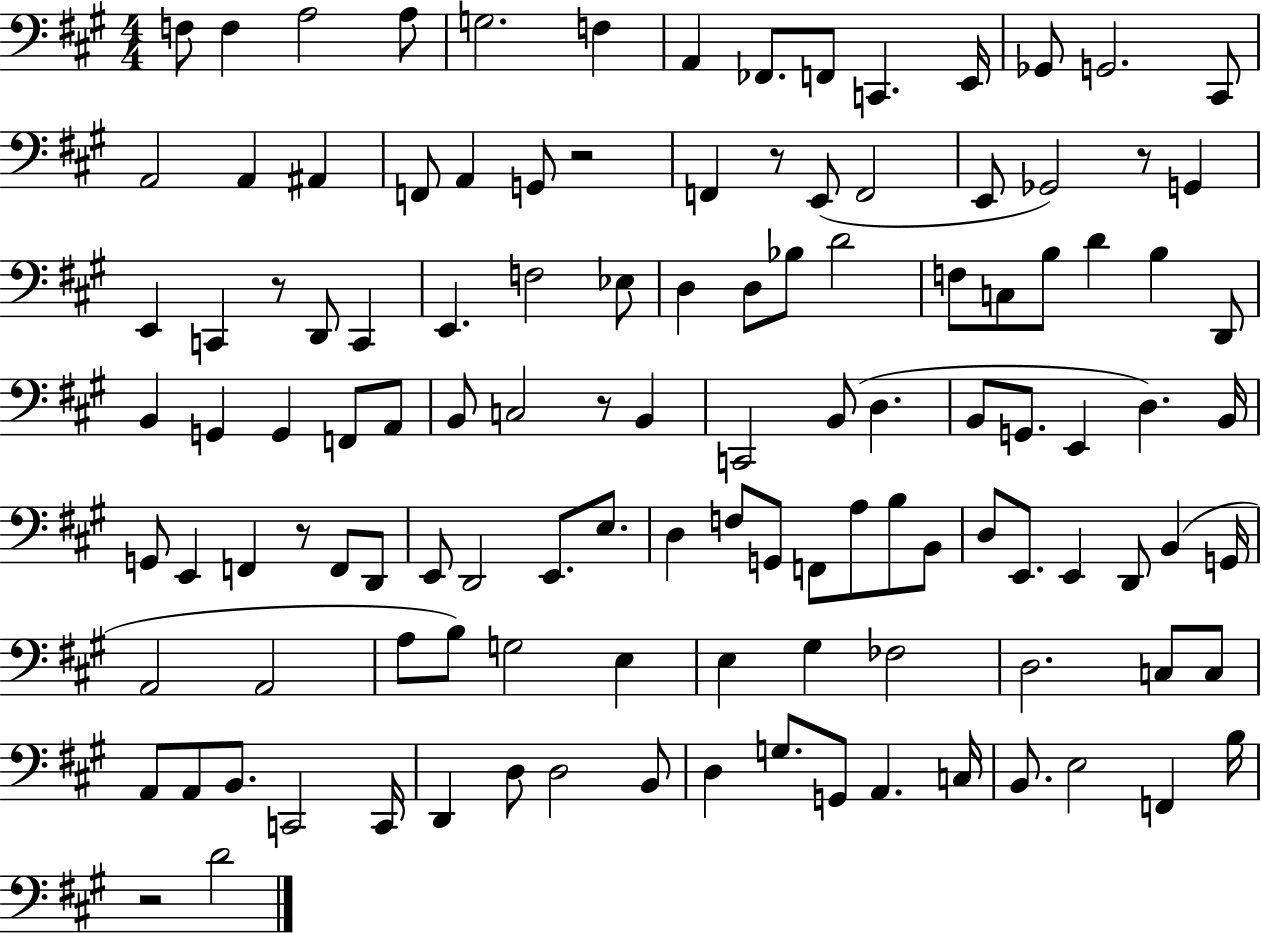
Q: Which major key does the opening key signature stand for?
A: A major